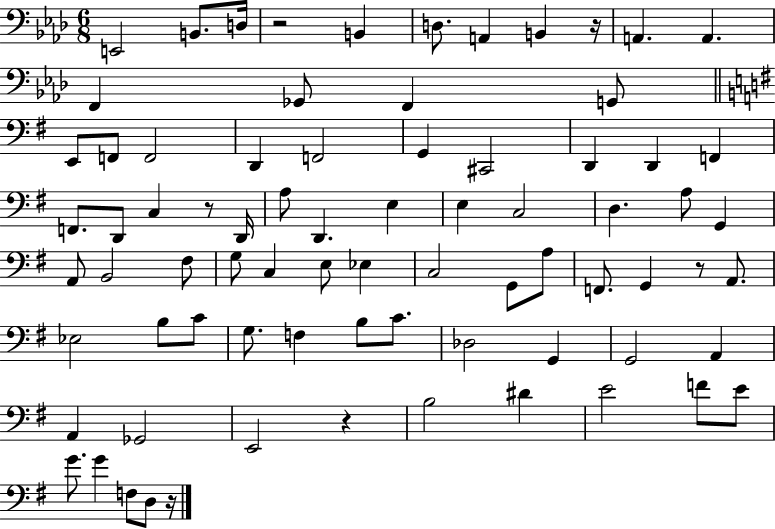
E2/h B2/e. D3/s R/h B2/q D3/e. A2/q B2/q R/s A2/q. A2/q. F2/q Gb2/e F2/q G2/e E2/e F2/e F2/h D2/q F2/h G2/q C#2/h D2/q D2/q F2/q F2/e. D2/e C3/q R/e D2/s A3/e D2/q. E3/q E3/q C3/h D3/q. A3/e G2/q A2/e B2/h F#3/e G3/e C3/q E3/e Eb3/q C3/h G2/e A3/e F2/e. G2/q R/e A2/e. Eb3/h B3/e C4/e G3/e. F3/q B3/e C4/e. Db3/h G2/q G2/h A2/q A2/q Gb2/h E2/h R/q B3/h D#4/q E4/h F4/e E4/e G4/e. G4/q F3/e D3/e R/s